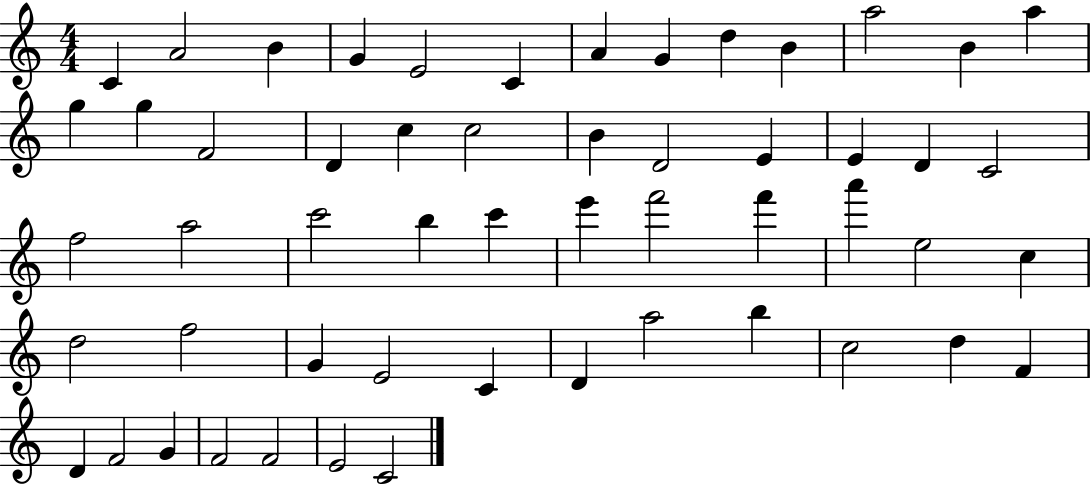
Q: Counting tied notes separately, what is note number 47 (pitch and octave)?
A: F4